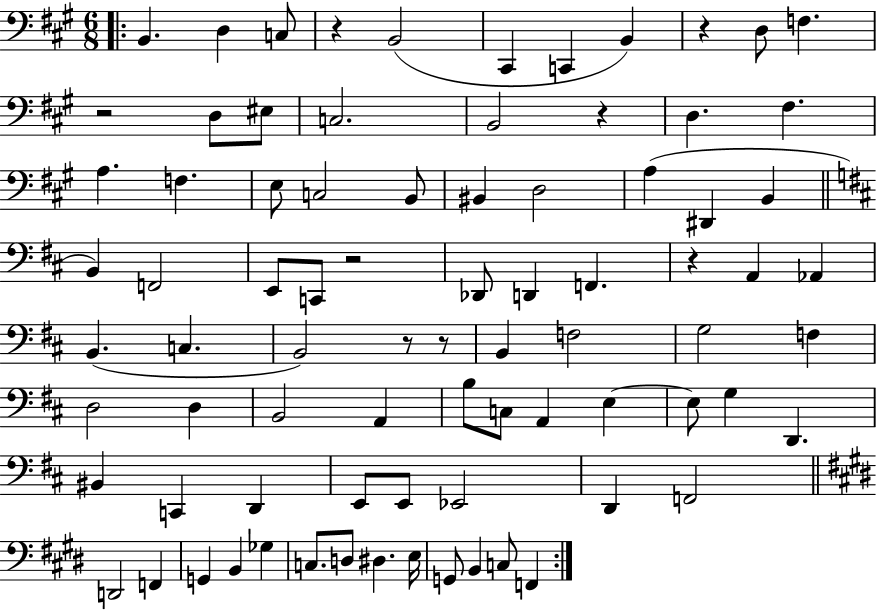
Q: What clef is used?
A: bass